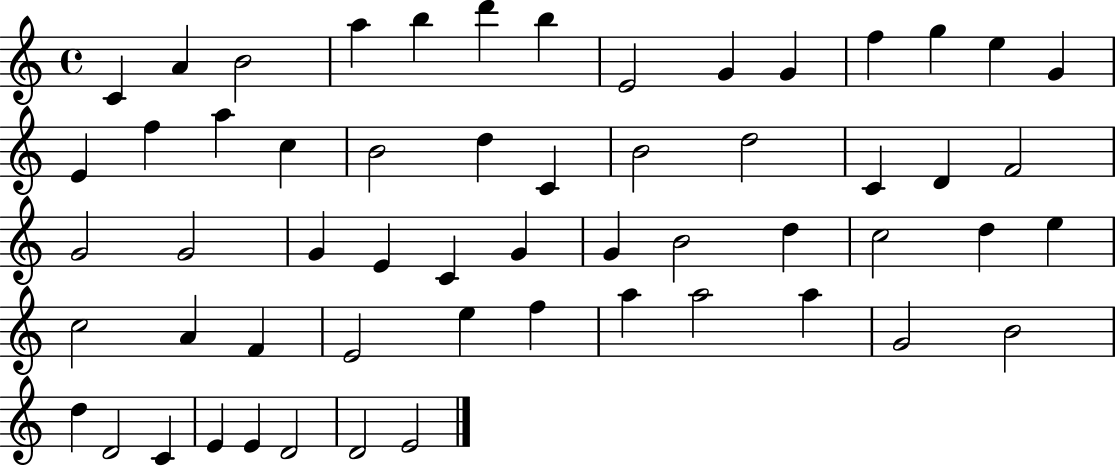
{
  \clef treble
  \time 4/4
  \defaultTimeSignature
  \key c \major
  c'4 a'4 b'2 | a''4 b''4 d'''4 b''4 | e'2 g'4 g'4 | f''4 g''4 e''4 g'4 | \break e'4 f''4 a''4 c''4 | b'2 d''4 c'4 | b'2 d''2 | c'4 d'4 f'2 | \break g'2 g'2 | g'4 e'4 c'4 g'4 | g'4 b'2 d''4 | c''2 d''4 e''4 | \break c''2 a'4 f'4 | e'2 e''4 f''4 | a''4 a''2 a''4 | g'2 b'2 | \break d''4 d'2 c'4 | e'4 e'4 d'2 | d'2 e'2 | \bar "|."
}